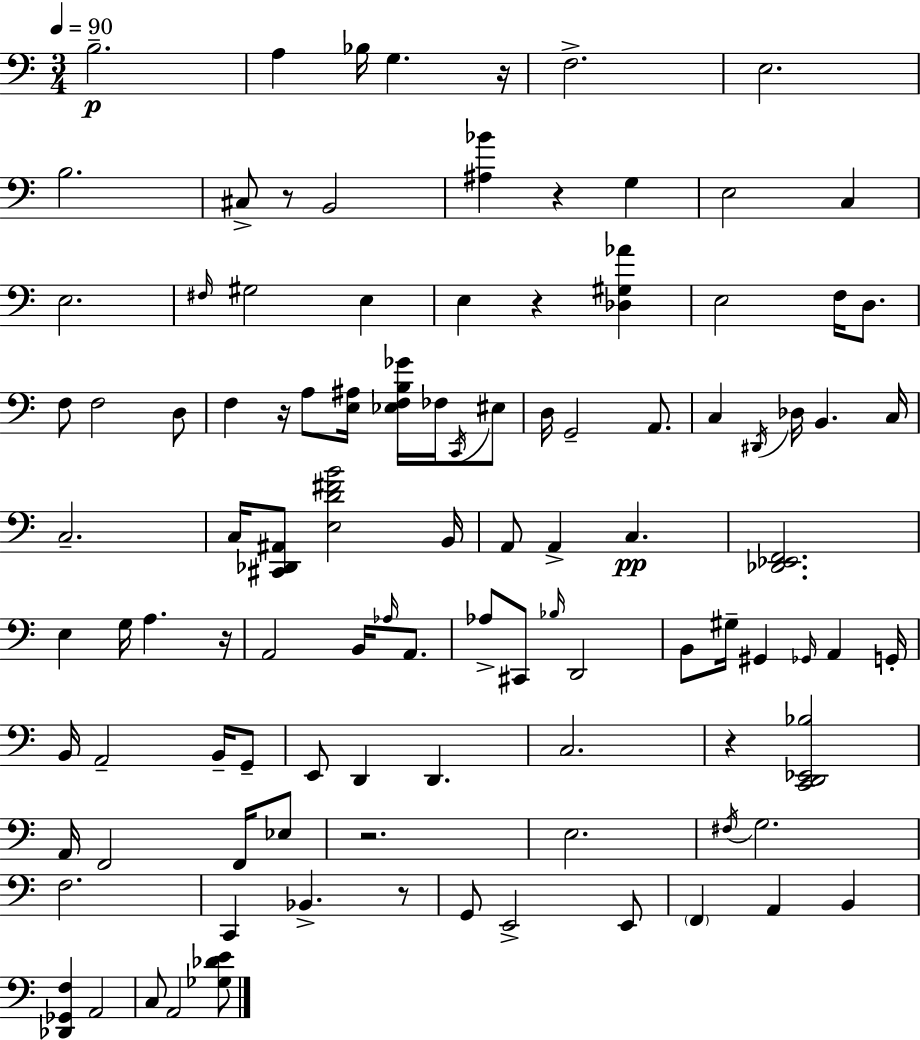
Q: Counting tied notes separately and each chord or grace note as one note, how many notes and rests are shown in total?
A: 105